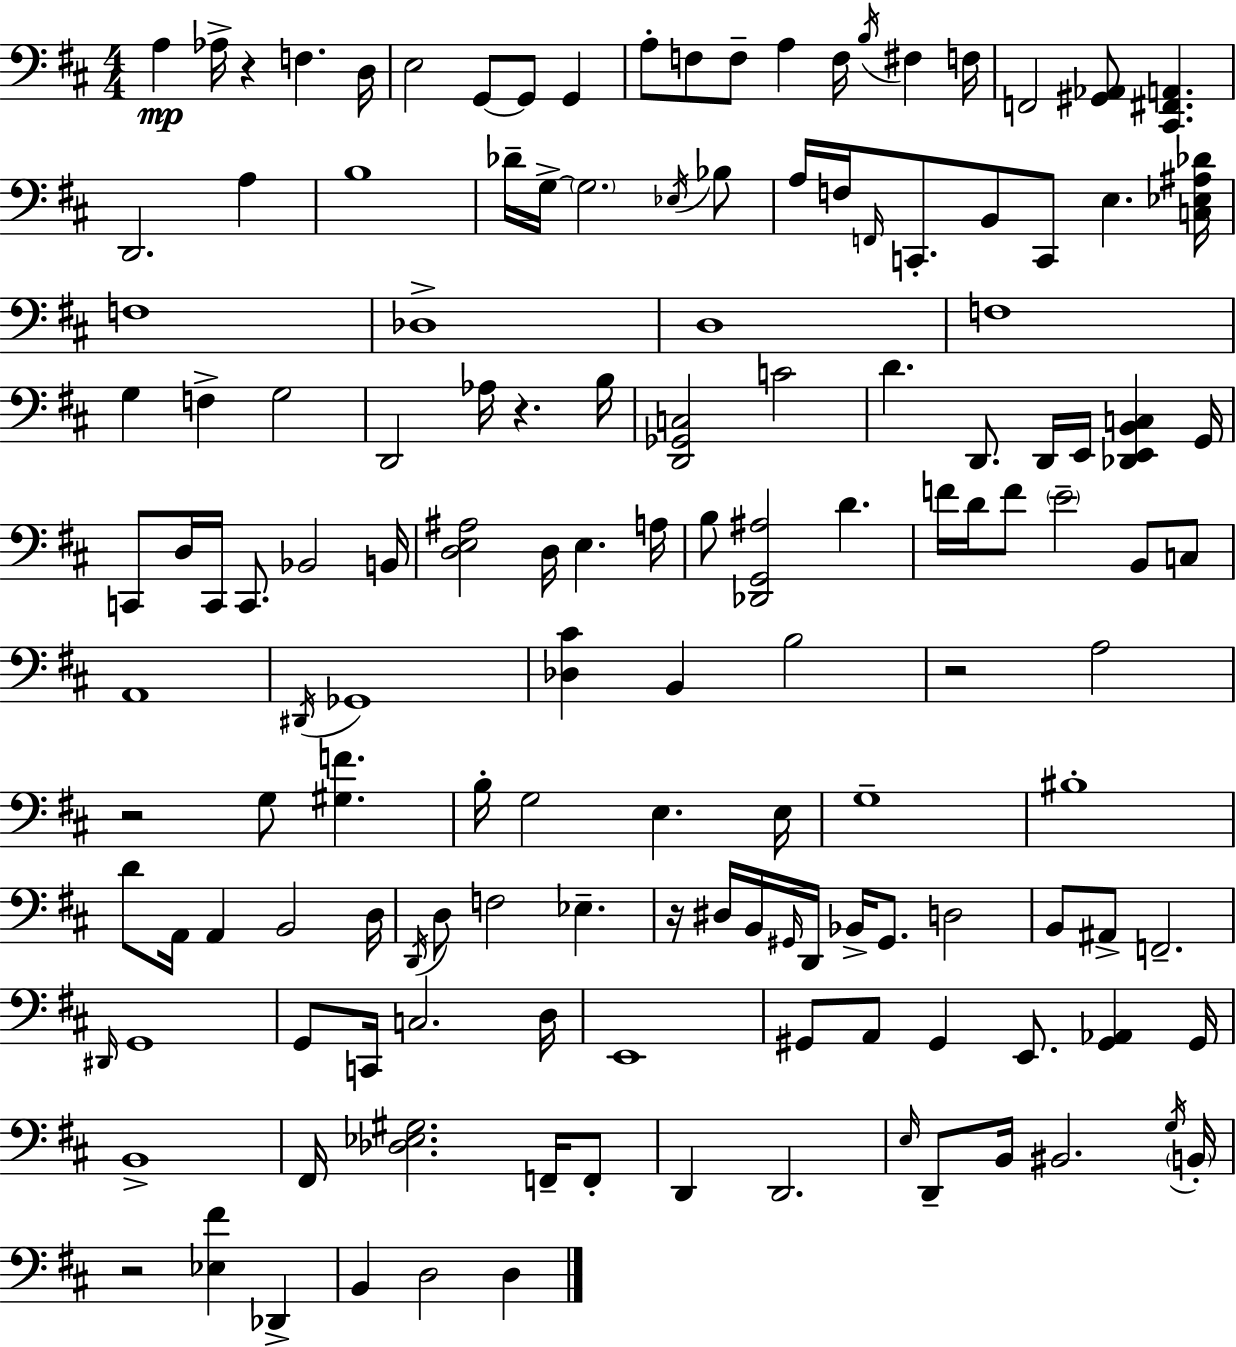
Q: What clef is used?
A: bass